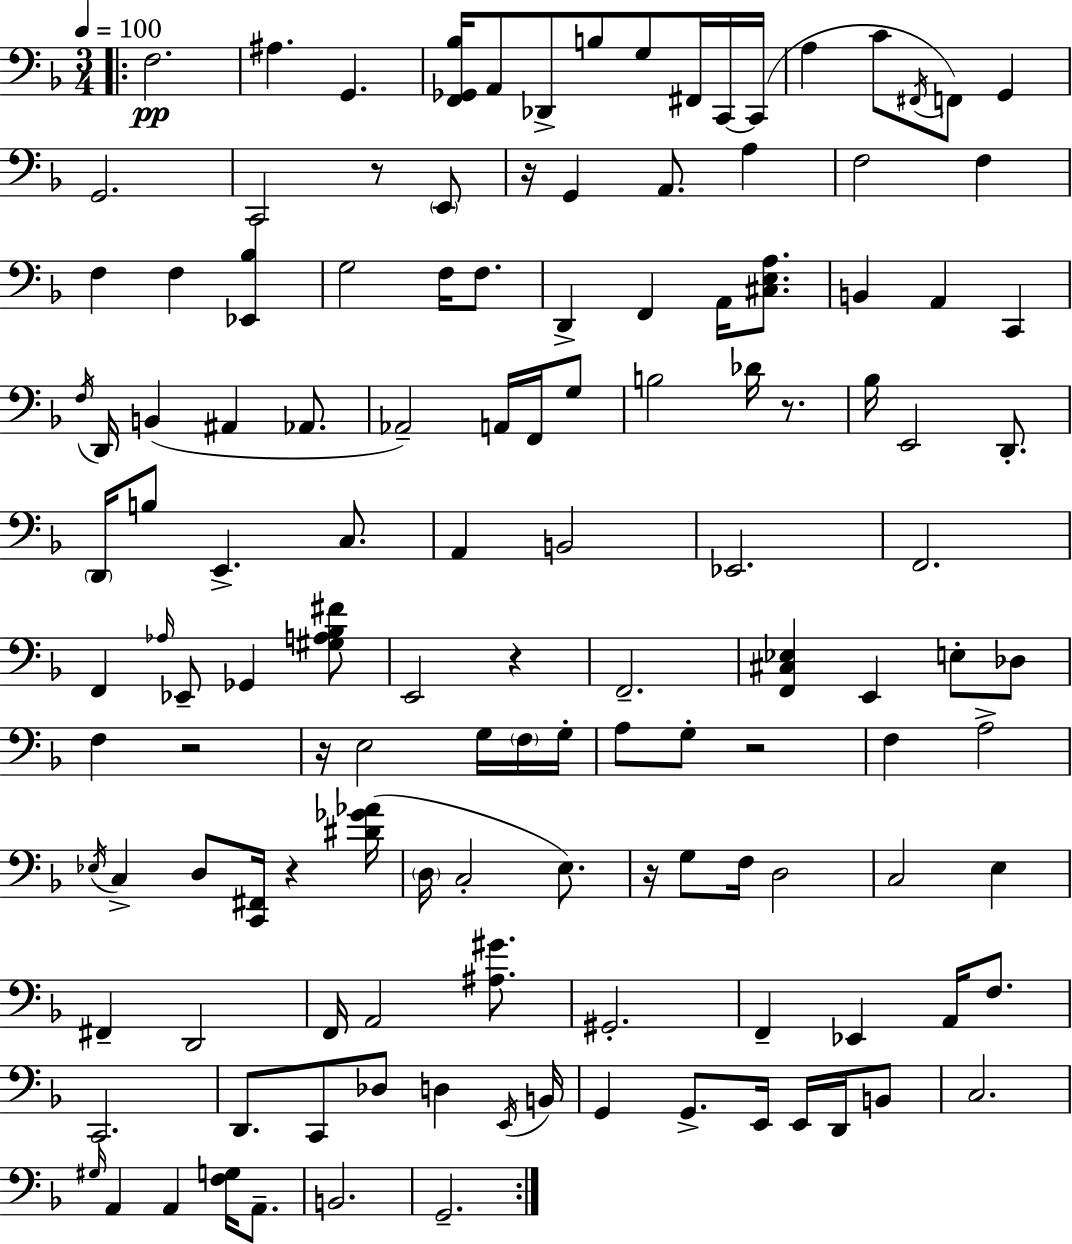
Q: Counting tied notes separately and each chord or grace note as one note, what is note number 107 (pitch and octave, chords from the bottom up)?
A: D3